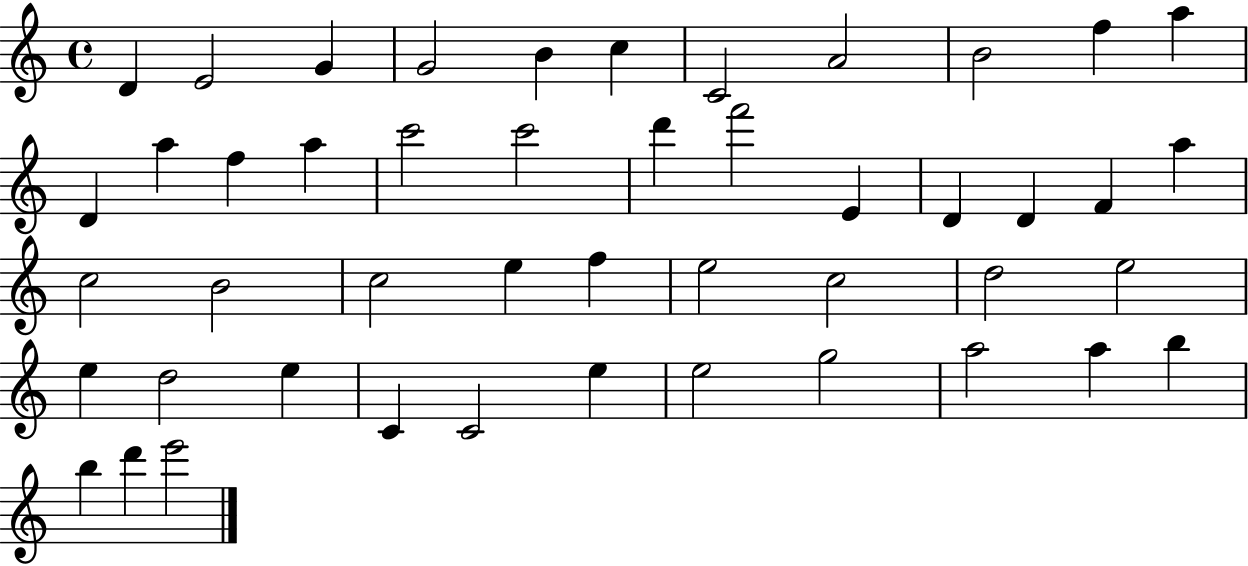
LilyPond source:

{
  \clef treble
  \time 4/4
  \defaultTimeSignature
  \key c \major
  d'4 e'2 g'4 | g'2 b'4 c''4 | c'2 a'2 | b'2 f''4 a''4 | \break d'4 a''4 f''4 a''4 | c'''2 c'''2 | d'''4 f'''2 e'4 | d'4 d'4 f'4 a''4 | \break c''2 b'2 | c''2 e''4 f''4 | e''2 c''2 | d''2 e''2 | \break e''4 d''2 e''4 | c'4 c'2 e''4 | e''2 g''2 | a''2 a''4 b''4 | \break b''4 d'''4 e'''2 | \bar "|."
}